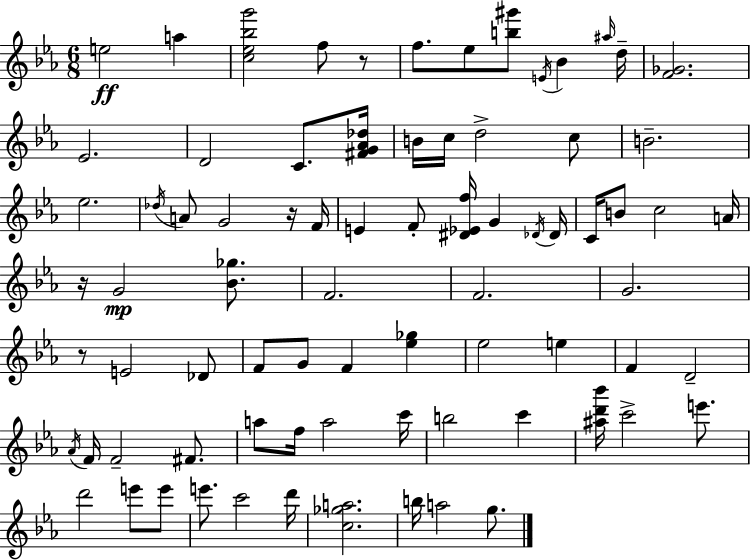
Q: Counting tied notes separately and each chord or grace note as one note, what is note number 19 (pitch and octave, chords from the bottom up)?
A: D5